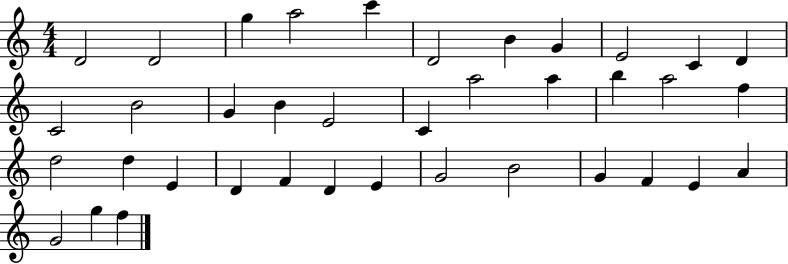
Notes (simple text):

D4/h D4/h G5/q A5/h C6/q D4/h B4/q G4/q E4/h C4/q D4/q C4/h B4/h G4/q B4/q E4/h C4/q A5/h A5/q B5/q A5/h F5/q D5/h D5/q E4/q D4/q F4/q D4/q E4/q G4/h B4/h G4/q F4/q E4/q A4/q G4/h G5/q F5/q